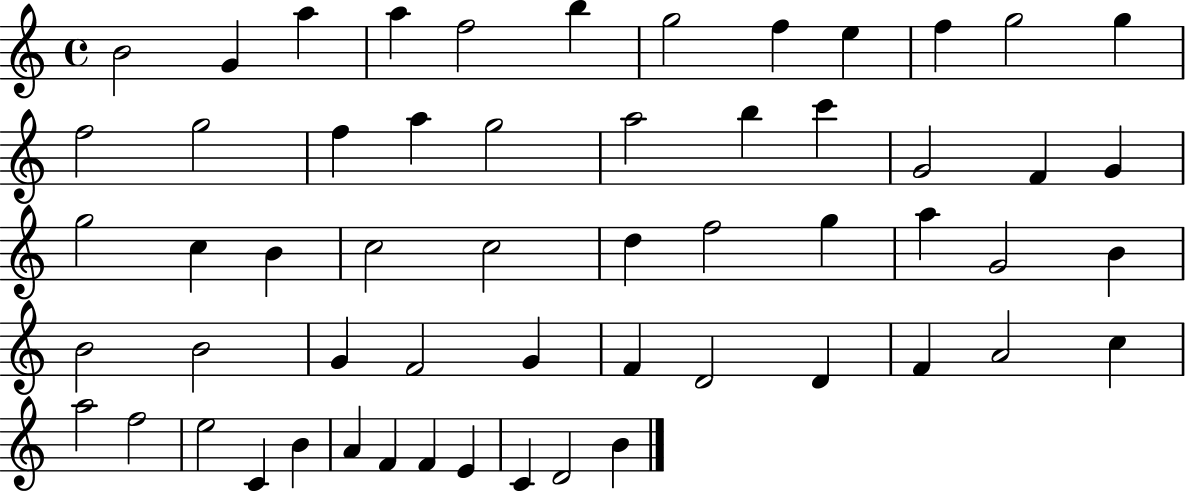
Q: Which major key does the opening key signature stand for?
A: C major